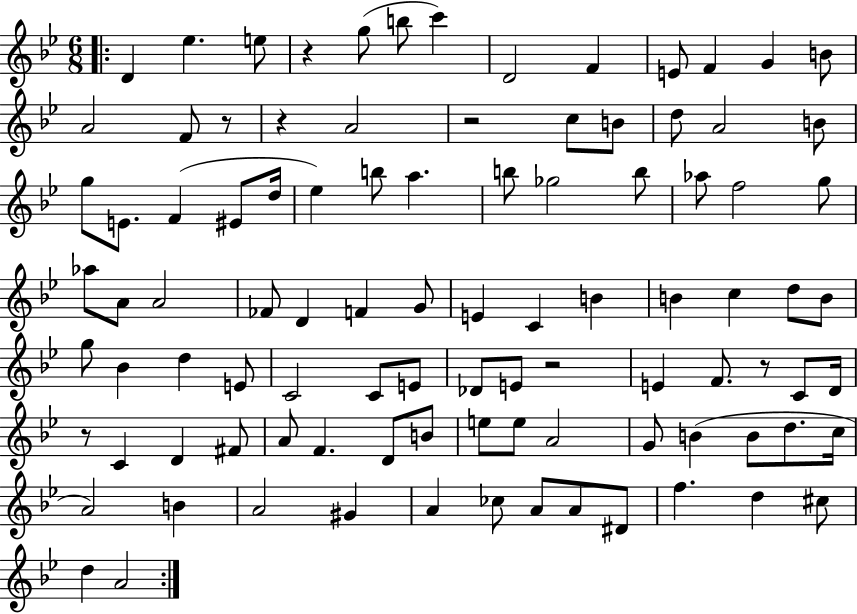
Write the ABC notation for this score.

X:1
T:
M:6/8
L:1/8
K:Bb
|: D2 e3 =e | z2 (g =b c'2) | D4 F2 | =E F2 G2 =B |
A4 F z | z2 A4 | z4 c =B | d A4 =B |
g =E3/2 (F2 ^E d/2 | e2) =b a3 | =b _g4 =b | _a f4 g |
_a =A =A4 | _F D2 =F2 G | =E2 C2 =B2 | =B2 c2 d =B |
g B2 d2 =E | C4 C =E | _D =E z4 | =E2 F3/2 z C D/2 |
z C2 D2 ^F | A F3 D =B | =e =e A4 | G (=B2 =B d3/2 c/2 |
A4) =B2 | A4 ^G2 | A2 _c A A ^D | f3 d2 ^c |
d2 A4 :|